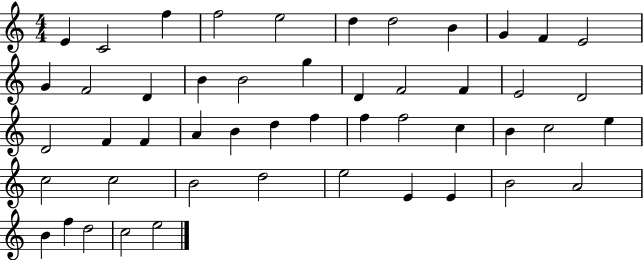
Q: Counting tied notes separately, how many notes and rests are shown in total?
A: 49